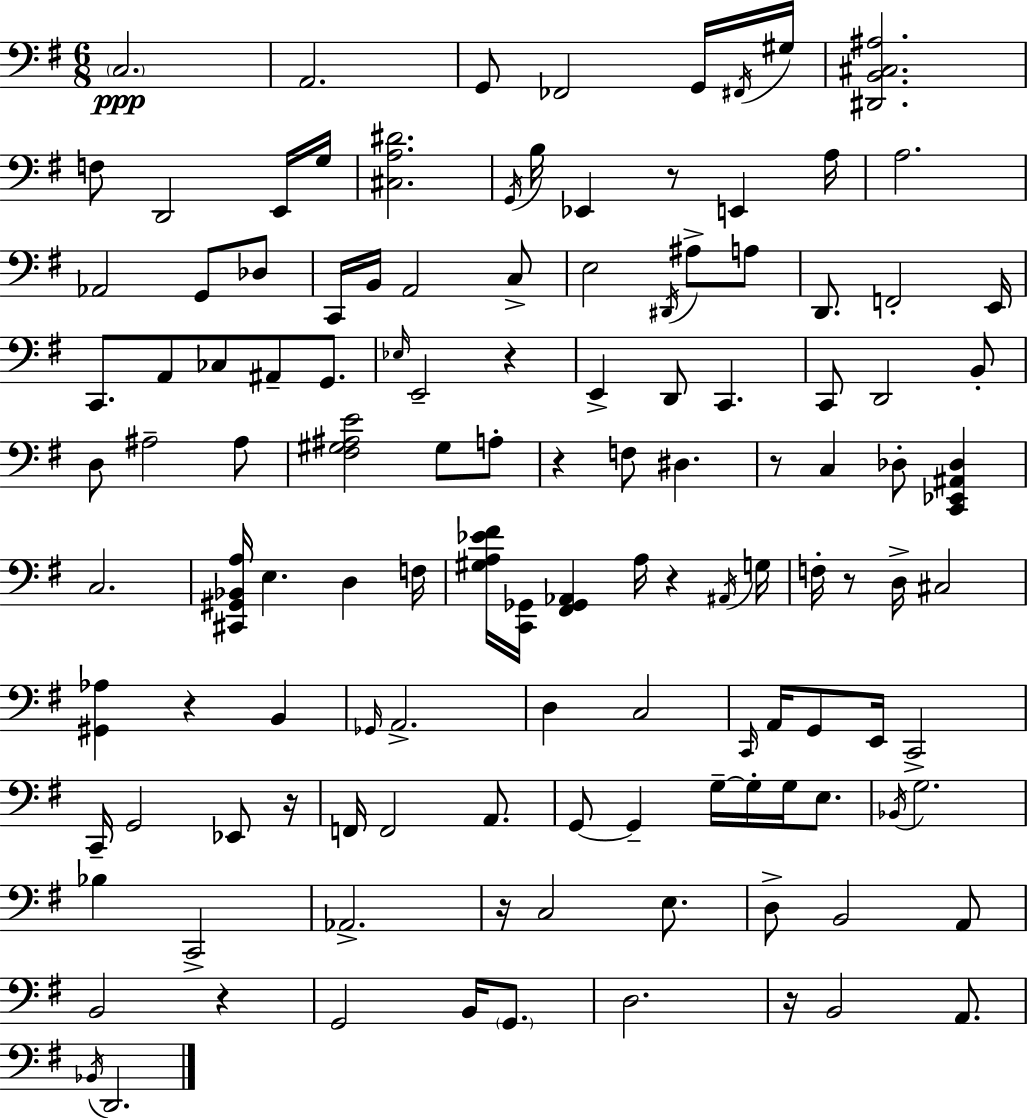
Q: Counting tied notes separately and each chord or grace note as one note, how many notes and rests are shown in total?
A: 124